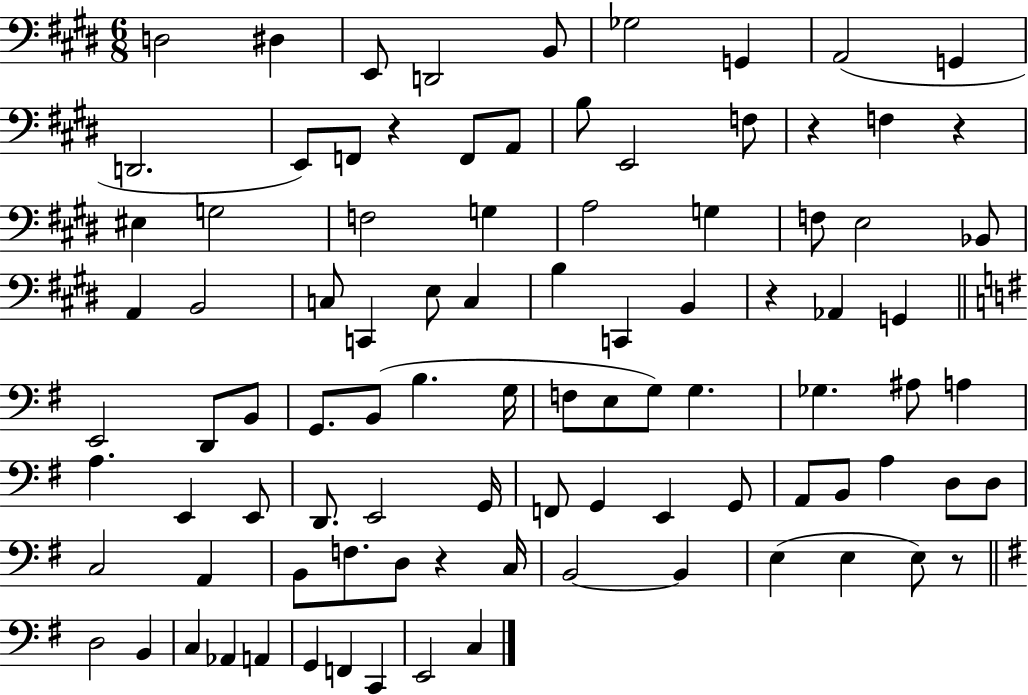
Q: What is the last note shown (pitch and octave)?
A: C3